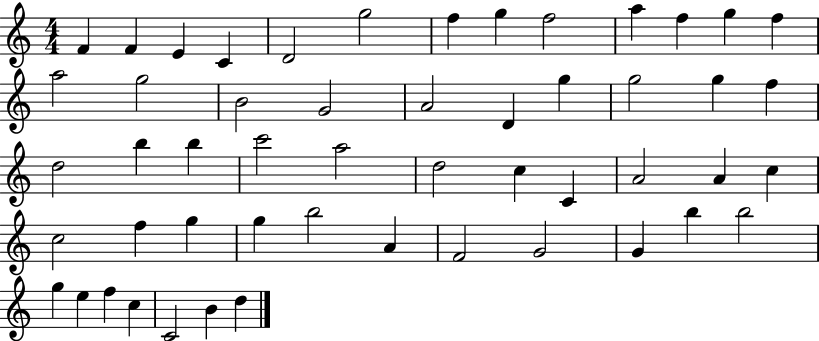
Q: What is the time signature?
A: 4/4